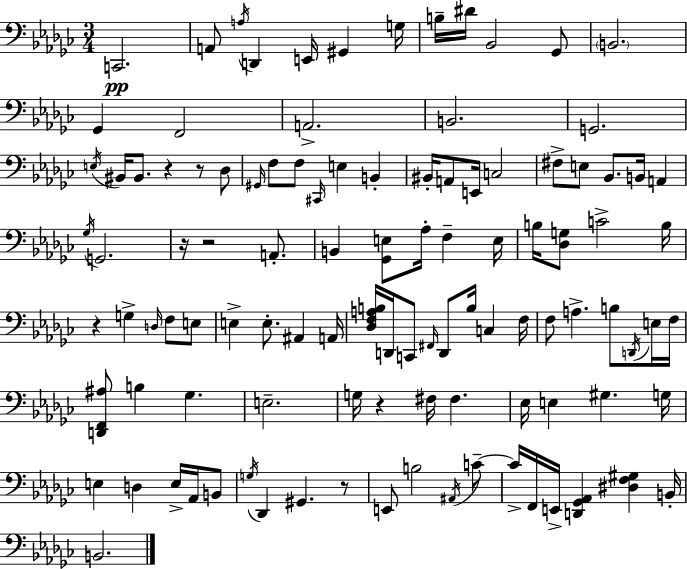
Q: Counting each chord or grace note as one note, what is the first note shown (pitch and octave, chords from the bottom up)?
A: C2